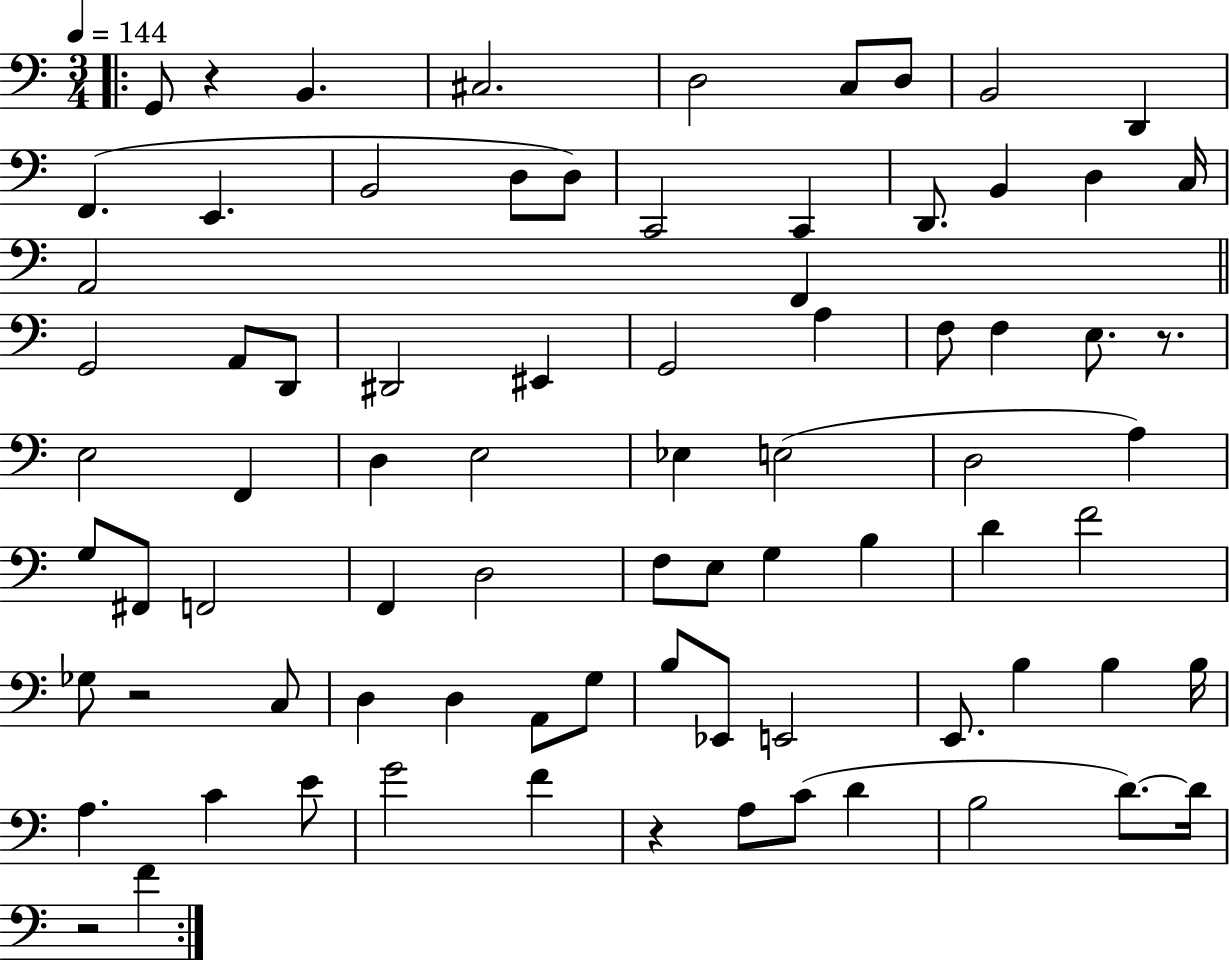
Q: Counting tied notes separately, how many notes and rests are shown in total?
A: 80